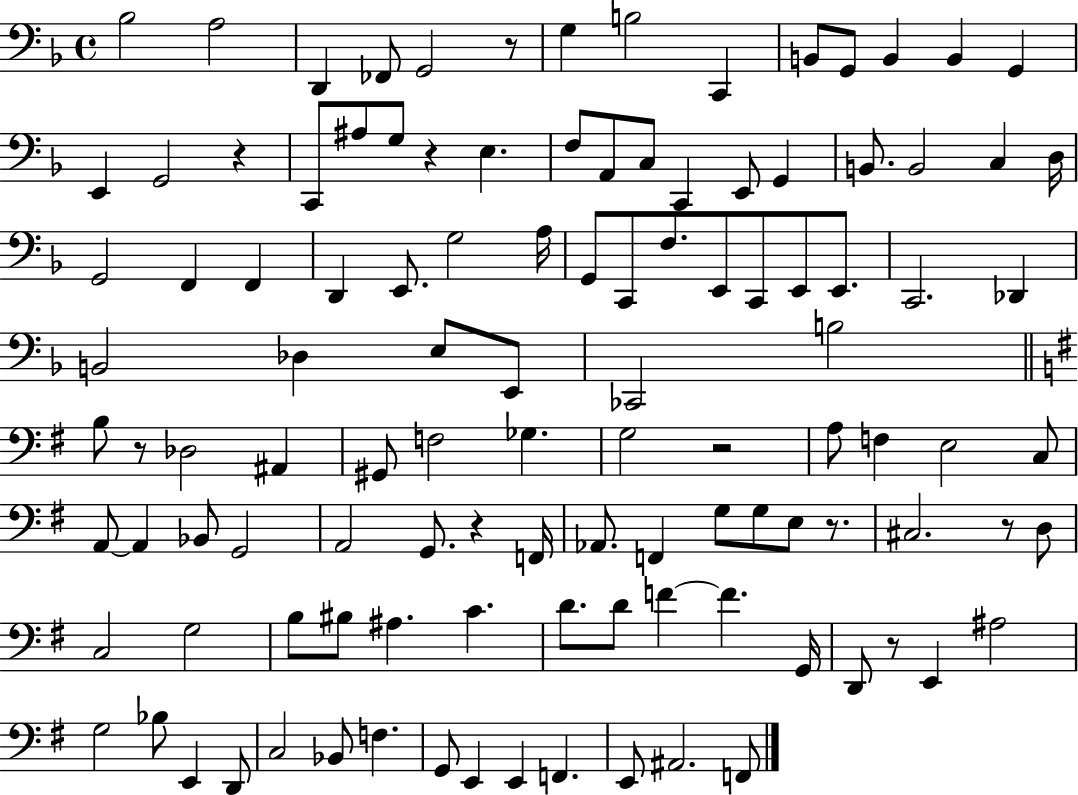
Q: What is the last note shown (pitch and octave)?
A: F2